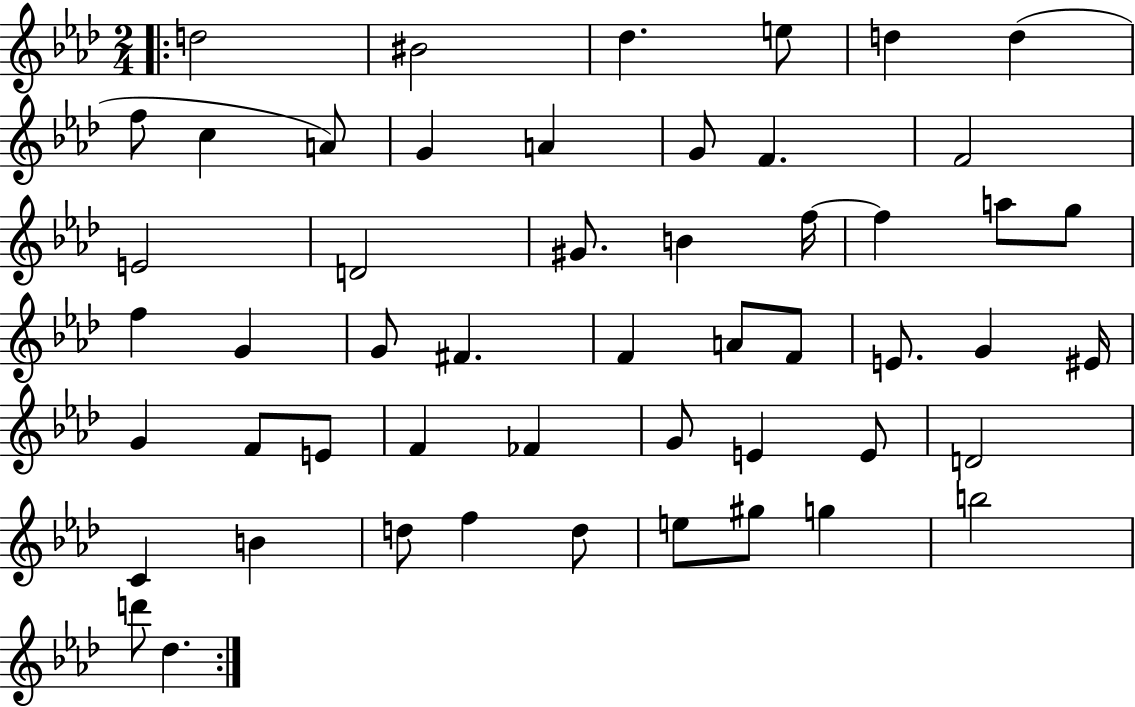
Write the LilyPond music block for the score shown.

{
  \clef treble
  \numericTimeSignature
  \time 2/4
  \key aes \major
  \repeat volta 2 { \bar ".|:" d''2 | bis'2 | des''4. e''8 | d''4 d''4( | \break f''8 c''4 a'8) | g'4 a'4 | g'8 f'4. | f'2 | \break e'2 | d'2 | gis'8. b'4 f''16~ | f''4 a''8 g''8 | \break f''4 g'4 | g'8 fis'4. | f'4 a'8 f'8 | e'8. g'4 eis'16 | \break g'4 f'8 e'8 | f'4 fes'4 | g'8 e'4 e'8 | d'2 | \break c'4 b'4 | d''8 f''4 d''8 | e''8 gis''8 g''4 | b''2 | \break d'''8 des''4. | }
}